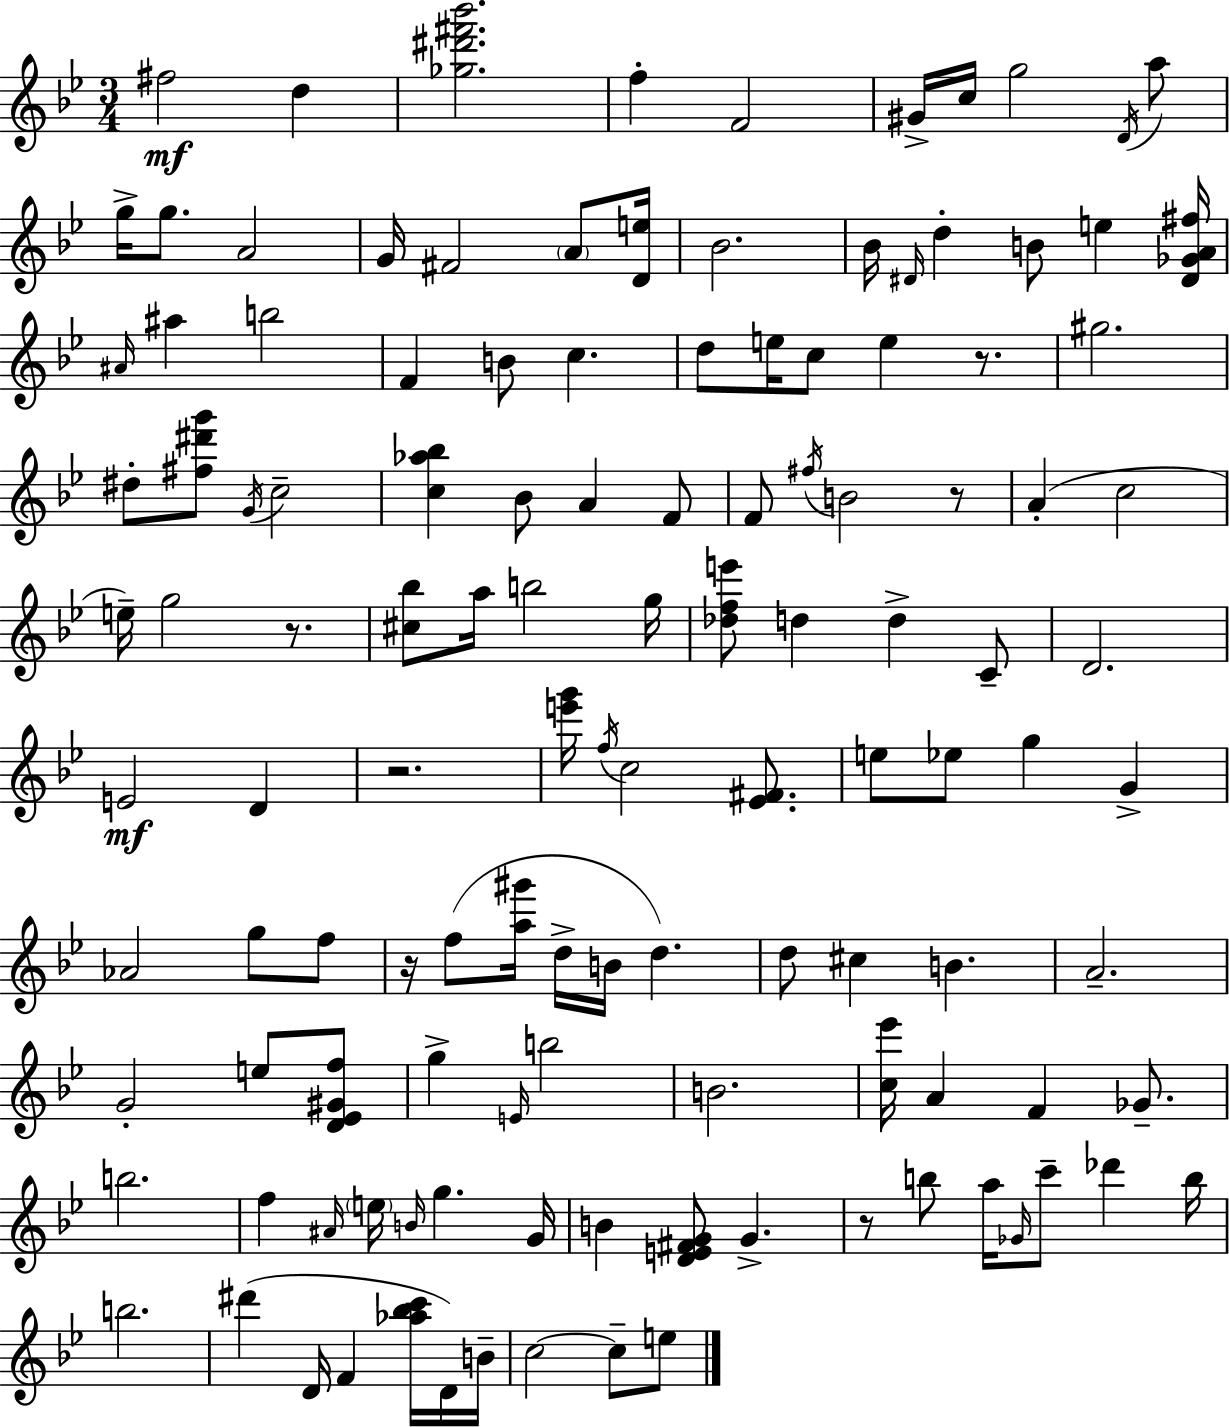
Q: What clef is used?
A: treble